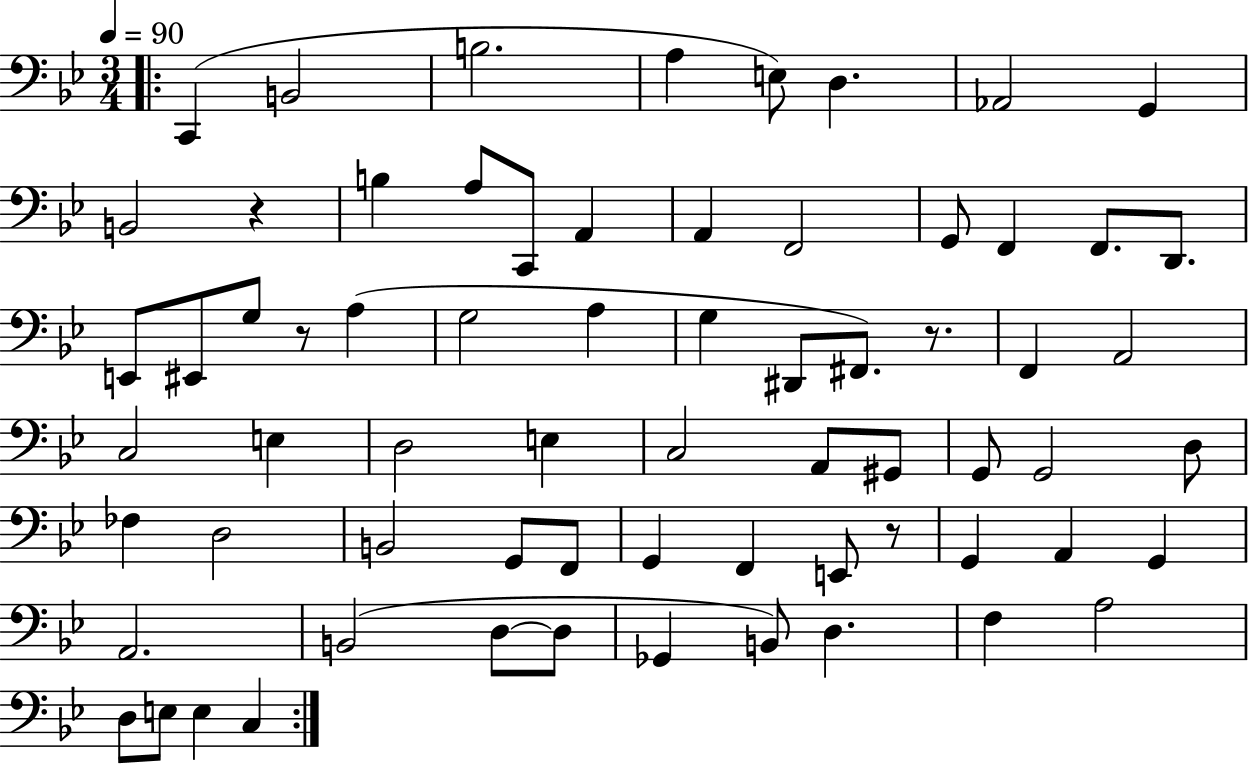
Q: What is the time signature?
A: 3/4